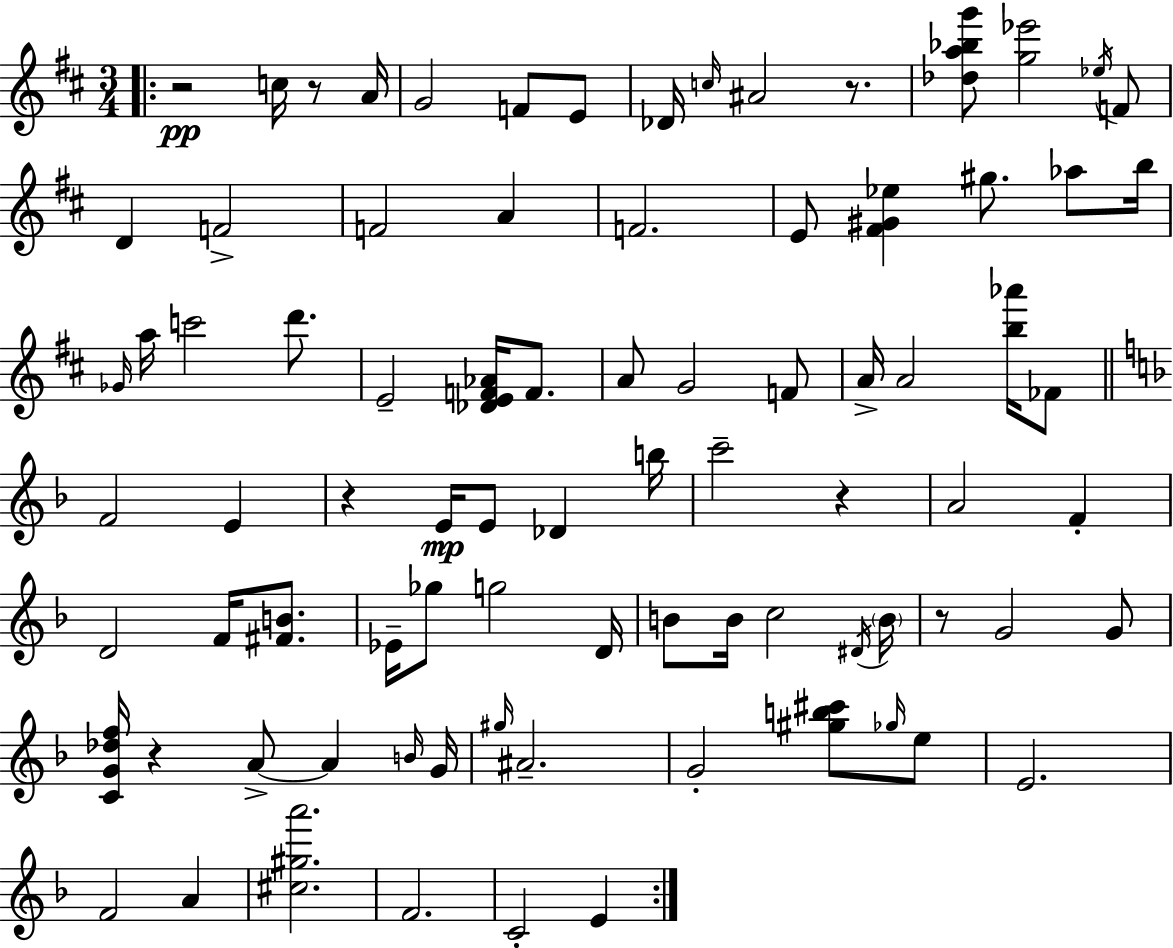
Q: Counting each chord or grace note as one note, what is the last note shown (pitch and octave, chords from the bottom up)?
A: E4